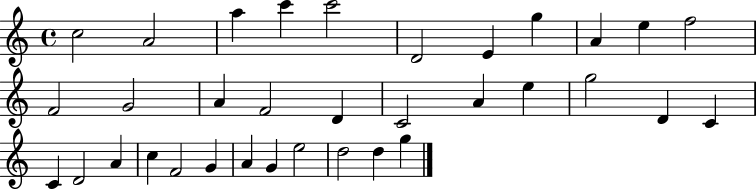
{
  \clef treble
  \time 4/4
  \defaultTimeSignature
  \key c \major
  c''2 a'2 | a''4 c'''4 c'''2 | d'2 e'4 g''4 | a'4 e''4 f''2 | \break f'2 g'2 | a'4 f'2 d'4 | c'2 a'4 e''4 | g''2 d'4 c'4 | \break c'4 d'2 a'4 | c''4 f'2 g'4 | a'4 g'4 e''2 | d''2 d''4 g''4 | \break \bar "|."
}